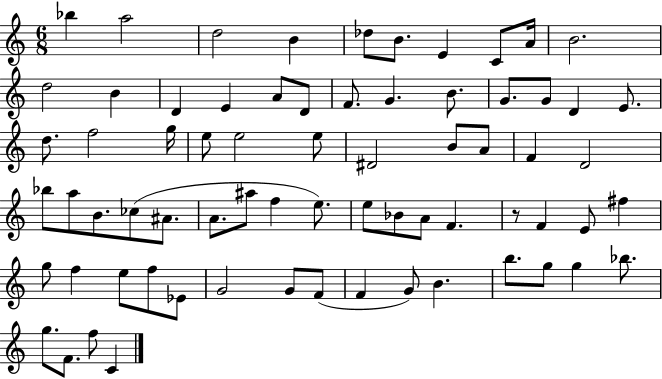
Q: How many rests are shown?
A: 1